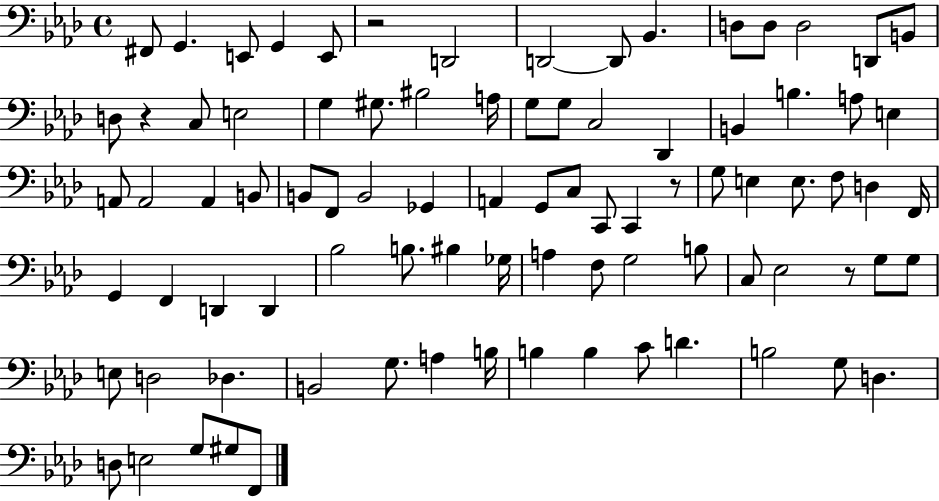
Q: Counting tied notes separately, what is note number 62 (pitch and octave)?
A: Eb3